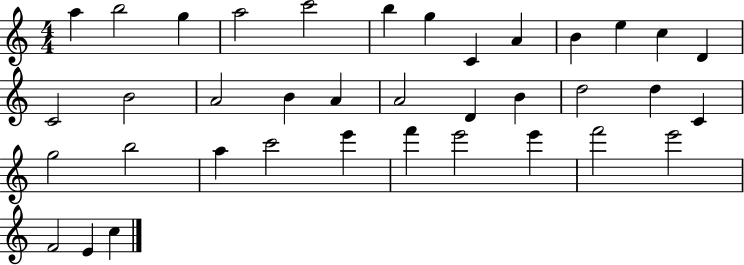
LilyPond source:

{
  \clef treble
  \numericTimeSignature
  \time 4/4
  \key c \major
  a''4 b''2 g''4 | a''2 c'''2 | b''4 g''4 c'4 a'4 | b'4 e''4 c''4 d'4 | \break c'2 b'2 | a'2 b'4 a'4 | a'2 d'4 b'4 | d''2 d''4 c'4 | \break g''2 b''2 | a''4 c'''2 e'''4 | f'''4 e'''2 e'''4 | f'''2 e'''2 | \break f'2 e'4 c''4 | \bar "|."
}